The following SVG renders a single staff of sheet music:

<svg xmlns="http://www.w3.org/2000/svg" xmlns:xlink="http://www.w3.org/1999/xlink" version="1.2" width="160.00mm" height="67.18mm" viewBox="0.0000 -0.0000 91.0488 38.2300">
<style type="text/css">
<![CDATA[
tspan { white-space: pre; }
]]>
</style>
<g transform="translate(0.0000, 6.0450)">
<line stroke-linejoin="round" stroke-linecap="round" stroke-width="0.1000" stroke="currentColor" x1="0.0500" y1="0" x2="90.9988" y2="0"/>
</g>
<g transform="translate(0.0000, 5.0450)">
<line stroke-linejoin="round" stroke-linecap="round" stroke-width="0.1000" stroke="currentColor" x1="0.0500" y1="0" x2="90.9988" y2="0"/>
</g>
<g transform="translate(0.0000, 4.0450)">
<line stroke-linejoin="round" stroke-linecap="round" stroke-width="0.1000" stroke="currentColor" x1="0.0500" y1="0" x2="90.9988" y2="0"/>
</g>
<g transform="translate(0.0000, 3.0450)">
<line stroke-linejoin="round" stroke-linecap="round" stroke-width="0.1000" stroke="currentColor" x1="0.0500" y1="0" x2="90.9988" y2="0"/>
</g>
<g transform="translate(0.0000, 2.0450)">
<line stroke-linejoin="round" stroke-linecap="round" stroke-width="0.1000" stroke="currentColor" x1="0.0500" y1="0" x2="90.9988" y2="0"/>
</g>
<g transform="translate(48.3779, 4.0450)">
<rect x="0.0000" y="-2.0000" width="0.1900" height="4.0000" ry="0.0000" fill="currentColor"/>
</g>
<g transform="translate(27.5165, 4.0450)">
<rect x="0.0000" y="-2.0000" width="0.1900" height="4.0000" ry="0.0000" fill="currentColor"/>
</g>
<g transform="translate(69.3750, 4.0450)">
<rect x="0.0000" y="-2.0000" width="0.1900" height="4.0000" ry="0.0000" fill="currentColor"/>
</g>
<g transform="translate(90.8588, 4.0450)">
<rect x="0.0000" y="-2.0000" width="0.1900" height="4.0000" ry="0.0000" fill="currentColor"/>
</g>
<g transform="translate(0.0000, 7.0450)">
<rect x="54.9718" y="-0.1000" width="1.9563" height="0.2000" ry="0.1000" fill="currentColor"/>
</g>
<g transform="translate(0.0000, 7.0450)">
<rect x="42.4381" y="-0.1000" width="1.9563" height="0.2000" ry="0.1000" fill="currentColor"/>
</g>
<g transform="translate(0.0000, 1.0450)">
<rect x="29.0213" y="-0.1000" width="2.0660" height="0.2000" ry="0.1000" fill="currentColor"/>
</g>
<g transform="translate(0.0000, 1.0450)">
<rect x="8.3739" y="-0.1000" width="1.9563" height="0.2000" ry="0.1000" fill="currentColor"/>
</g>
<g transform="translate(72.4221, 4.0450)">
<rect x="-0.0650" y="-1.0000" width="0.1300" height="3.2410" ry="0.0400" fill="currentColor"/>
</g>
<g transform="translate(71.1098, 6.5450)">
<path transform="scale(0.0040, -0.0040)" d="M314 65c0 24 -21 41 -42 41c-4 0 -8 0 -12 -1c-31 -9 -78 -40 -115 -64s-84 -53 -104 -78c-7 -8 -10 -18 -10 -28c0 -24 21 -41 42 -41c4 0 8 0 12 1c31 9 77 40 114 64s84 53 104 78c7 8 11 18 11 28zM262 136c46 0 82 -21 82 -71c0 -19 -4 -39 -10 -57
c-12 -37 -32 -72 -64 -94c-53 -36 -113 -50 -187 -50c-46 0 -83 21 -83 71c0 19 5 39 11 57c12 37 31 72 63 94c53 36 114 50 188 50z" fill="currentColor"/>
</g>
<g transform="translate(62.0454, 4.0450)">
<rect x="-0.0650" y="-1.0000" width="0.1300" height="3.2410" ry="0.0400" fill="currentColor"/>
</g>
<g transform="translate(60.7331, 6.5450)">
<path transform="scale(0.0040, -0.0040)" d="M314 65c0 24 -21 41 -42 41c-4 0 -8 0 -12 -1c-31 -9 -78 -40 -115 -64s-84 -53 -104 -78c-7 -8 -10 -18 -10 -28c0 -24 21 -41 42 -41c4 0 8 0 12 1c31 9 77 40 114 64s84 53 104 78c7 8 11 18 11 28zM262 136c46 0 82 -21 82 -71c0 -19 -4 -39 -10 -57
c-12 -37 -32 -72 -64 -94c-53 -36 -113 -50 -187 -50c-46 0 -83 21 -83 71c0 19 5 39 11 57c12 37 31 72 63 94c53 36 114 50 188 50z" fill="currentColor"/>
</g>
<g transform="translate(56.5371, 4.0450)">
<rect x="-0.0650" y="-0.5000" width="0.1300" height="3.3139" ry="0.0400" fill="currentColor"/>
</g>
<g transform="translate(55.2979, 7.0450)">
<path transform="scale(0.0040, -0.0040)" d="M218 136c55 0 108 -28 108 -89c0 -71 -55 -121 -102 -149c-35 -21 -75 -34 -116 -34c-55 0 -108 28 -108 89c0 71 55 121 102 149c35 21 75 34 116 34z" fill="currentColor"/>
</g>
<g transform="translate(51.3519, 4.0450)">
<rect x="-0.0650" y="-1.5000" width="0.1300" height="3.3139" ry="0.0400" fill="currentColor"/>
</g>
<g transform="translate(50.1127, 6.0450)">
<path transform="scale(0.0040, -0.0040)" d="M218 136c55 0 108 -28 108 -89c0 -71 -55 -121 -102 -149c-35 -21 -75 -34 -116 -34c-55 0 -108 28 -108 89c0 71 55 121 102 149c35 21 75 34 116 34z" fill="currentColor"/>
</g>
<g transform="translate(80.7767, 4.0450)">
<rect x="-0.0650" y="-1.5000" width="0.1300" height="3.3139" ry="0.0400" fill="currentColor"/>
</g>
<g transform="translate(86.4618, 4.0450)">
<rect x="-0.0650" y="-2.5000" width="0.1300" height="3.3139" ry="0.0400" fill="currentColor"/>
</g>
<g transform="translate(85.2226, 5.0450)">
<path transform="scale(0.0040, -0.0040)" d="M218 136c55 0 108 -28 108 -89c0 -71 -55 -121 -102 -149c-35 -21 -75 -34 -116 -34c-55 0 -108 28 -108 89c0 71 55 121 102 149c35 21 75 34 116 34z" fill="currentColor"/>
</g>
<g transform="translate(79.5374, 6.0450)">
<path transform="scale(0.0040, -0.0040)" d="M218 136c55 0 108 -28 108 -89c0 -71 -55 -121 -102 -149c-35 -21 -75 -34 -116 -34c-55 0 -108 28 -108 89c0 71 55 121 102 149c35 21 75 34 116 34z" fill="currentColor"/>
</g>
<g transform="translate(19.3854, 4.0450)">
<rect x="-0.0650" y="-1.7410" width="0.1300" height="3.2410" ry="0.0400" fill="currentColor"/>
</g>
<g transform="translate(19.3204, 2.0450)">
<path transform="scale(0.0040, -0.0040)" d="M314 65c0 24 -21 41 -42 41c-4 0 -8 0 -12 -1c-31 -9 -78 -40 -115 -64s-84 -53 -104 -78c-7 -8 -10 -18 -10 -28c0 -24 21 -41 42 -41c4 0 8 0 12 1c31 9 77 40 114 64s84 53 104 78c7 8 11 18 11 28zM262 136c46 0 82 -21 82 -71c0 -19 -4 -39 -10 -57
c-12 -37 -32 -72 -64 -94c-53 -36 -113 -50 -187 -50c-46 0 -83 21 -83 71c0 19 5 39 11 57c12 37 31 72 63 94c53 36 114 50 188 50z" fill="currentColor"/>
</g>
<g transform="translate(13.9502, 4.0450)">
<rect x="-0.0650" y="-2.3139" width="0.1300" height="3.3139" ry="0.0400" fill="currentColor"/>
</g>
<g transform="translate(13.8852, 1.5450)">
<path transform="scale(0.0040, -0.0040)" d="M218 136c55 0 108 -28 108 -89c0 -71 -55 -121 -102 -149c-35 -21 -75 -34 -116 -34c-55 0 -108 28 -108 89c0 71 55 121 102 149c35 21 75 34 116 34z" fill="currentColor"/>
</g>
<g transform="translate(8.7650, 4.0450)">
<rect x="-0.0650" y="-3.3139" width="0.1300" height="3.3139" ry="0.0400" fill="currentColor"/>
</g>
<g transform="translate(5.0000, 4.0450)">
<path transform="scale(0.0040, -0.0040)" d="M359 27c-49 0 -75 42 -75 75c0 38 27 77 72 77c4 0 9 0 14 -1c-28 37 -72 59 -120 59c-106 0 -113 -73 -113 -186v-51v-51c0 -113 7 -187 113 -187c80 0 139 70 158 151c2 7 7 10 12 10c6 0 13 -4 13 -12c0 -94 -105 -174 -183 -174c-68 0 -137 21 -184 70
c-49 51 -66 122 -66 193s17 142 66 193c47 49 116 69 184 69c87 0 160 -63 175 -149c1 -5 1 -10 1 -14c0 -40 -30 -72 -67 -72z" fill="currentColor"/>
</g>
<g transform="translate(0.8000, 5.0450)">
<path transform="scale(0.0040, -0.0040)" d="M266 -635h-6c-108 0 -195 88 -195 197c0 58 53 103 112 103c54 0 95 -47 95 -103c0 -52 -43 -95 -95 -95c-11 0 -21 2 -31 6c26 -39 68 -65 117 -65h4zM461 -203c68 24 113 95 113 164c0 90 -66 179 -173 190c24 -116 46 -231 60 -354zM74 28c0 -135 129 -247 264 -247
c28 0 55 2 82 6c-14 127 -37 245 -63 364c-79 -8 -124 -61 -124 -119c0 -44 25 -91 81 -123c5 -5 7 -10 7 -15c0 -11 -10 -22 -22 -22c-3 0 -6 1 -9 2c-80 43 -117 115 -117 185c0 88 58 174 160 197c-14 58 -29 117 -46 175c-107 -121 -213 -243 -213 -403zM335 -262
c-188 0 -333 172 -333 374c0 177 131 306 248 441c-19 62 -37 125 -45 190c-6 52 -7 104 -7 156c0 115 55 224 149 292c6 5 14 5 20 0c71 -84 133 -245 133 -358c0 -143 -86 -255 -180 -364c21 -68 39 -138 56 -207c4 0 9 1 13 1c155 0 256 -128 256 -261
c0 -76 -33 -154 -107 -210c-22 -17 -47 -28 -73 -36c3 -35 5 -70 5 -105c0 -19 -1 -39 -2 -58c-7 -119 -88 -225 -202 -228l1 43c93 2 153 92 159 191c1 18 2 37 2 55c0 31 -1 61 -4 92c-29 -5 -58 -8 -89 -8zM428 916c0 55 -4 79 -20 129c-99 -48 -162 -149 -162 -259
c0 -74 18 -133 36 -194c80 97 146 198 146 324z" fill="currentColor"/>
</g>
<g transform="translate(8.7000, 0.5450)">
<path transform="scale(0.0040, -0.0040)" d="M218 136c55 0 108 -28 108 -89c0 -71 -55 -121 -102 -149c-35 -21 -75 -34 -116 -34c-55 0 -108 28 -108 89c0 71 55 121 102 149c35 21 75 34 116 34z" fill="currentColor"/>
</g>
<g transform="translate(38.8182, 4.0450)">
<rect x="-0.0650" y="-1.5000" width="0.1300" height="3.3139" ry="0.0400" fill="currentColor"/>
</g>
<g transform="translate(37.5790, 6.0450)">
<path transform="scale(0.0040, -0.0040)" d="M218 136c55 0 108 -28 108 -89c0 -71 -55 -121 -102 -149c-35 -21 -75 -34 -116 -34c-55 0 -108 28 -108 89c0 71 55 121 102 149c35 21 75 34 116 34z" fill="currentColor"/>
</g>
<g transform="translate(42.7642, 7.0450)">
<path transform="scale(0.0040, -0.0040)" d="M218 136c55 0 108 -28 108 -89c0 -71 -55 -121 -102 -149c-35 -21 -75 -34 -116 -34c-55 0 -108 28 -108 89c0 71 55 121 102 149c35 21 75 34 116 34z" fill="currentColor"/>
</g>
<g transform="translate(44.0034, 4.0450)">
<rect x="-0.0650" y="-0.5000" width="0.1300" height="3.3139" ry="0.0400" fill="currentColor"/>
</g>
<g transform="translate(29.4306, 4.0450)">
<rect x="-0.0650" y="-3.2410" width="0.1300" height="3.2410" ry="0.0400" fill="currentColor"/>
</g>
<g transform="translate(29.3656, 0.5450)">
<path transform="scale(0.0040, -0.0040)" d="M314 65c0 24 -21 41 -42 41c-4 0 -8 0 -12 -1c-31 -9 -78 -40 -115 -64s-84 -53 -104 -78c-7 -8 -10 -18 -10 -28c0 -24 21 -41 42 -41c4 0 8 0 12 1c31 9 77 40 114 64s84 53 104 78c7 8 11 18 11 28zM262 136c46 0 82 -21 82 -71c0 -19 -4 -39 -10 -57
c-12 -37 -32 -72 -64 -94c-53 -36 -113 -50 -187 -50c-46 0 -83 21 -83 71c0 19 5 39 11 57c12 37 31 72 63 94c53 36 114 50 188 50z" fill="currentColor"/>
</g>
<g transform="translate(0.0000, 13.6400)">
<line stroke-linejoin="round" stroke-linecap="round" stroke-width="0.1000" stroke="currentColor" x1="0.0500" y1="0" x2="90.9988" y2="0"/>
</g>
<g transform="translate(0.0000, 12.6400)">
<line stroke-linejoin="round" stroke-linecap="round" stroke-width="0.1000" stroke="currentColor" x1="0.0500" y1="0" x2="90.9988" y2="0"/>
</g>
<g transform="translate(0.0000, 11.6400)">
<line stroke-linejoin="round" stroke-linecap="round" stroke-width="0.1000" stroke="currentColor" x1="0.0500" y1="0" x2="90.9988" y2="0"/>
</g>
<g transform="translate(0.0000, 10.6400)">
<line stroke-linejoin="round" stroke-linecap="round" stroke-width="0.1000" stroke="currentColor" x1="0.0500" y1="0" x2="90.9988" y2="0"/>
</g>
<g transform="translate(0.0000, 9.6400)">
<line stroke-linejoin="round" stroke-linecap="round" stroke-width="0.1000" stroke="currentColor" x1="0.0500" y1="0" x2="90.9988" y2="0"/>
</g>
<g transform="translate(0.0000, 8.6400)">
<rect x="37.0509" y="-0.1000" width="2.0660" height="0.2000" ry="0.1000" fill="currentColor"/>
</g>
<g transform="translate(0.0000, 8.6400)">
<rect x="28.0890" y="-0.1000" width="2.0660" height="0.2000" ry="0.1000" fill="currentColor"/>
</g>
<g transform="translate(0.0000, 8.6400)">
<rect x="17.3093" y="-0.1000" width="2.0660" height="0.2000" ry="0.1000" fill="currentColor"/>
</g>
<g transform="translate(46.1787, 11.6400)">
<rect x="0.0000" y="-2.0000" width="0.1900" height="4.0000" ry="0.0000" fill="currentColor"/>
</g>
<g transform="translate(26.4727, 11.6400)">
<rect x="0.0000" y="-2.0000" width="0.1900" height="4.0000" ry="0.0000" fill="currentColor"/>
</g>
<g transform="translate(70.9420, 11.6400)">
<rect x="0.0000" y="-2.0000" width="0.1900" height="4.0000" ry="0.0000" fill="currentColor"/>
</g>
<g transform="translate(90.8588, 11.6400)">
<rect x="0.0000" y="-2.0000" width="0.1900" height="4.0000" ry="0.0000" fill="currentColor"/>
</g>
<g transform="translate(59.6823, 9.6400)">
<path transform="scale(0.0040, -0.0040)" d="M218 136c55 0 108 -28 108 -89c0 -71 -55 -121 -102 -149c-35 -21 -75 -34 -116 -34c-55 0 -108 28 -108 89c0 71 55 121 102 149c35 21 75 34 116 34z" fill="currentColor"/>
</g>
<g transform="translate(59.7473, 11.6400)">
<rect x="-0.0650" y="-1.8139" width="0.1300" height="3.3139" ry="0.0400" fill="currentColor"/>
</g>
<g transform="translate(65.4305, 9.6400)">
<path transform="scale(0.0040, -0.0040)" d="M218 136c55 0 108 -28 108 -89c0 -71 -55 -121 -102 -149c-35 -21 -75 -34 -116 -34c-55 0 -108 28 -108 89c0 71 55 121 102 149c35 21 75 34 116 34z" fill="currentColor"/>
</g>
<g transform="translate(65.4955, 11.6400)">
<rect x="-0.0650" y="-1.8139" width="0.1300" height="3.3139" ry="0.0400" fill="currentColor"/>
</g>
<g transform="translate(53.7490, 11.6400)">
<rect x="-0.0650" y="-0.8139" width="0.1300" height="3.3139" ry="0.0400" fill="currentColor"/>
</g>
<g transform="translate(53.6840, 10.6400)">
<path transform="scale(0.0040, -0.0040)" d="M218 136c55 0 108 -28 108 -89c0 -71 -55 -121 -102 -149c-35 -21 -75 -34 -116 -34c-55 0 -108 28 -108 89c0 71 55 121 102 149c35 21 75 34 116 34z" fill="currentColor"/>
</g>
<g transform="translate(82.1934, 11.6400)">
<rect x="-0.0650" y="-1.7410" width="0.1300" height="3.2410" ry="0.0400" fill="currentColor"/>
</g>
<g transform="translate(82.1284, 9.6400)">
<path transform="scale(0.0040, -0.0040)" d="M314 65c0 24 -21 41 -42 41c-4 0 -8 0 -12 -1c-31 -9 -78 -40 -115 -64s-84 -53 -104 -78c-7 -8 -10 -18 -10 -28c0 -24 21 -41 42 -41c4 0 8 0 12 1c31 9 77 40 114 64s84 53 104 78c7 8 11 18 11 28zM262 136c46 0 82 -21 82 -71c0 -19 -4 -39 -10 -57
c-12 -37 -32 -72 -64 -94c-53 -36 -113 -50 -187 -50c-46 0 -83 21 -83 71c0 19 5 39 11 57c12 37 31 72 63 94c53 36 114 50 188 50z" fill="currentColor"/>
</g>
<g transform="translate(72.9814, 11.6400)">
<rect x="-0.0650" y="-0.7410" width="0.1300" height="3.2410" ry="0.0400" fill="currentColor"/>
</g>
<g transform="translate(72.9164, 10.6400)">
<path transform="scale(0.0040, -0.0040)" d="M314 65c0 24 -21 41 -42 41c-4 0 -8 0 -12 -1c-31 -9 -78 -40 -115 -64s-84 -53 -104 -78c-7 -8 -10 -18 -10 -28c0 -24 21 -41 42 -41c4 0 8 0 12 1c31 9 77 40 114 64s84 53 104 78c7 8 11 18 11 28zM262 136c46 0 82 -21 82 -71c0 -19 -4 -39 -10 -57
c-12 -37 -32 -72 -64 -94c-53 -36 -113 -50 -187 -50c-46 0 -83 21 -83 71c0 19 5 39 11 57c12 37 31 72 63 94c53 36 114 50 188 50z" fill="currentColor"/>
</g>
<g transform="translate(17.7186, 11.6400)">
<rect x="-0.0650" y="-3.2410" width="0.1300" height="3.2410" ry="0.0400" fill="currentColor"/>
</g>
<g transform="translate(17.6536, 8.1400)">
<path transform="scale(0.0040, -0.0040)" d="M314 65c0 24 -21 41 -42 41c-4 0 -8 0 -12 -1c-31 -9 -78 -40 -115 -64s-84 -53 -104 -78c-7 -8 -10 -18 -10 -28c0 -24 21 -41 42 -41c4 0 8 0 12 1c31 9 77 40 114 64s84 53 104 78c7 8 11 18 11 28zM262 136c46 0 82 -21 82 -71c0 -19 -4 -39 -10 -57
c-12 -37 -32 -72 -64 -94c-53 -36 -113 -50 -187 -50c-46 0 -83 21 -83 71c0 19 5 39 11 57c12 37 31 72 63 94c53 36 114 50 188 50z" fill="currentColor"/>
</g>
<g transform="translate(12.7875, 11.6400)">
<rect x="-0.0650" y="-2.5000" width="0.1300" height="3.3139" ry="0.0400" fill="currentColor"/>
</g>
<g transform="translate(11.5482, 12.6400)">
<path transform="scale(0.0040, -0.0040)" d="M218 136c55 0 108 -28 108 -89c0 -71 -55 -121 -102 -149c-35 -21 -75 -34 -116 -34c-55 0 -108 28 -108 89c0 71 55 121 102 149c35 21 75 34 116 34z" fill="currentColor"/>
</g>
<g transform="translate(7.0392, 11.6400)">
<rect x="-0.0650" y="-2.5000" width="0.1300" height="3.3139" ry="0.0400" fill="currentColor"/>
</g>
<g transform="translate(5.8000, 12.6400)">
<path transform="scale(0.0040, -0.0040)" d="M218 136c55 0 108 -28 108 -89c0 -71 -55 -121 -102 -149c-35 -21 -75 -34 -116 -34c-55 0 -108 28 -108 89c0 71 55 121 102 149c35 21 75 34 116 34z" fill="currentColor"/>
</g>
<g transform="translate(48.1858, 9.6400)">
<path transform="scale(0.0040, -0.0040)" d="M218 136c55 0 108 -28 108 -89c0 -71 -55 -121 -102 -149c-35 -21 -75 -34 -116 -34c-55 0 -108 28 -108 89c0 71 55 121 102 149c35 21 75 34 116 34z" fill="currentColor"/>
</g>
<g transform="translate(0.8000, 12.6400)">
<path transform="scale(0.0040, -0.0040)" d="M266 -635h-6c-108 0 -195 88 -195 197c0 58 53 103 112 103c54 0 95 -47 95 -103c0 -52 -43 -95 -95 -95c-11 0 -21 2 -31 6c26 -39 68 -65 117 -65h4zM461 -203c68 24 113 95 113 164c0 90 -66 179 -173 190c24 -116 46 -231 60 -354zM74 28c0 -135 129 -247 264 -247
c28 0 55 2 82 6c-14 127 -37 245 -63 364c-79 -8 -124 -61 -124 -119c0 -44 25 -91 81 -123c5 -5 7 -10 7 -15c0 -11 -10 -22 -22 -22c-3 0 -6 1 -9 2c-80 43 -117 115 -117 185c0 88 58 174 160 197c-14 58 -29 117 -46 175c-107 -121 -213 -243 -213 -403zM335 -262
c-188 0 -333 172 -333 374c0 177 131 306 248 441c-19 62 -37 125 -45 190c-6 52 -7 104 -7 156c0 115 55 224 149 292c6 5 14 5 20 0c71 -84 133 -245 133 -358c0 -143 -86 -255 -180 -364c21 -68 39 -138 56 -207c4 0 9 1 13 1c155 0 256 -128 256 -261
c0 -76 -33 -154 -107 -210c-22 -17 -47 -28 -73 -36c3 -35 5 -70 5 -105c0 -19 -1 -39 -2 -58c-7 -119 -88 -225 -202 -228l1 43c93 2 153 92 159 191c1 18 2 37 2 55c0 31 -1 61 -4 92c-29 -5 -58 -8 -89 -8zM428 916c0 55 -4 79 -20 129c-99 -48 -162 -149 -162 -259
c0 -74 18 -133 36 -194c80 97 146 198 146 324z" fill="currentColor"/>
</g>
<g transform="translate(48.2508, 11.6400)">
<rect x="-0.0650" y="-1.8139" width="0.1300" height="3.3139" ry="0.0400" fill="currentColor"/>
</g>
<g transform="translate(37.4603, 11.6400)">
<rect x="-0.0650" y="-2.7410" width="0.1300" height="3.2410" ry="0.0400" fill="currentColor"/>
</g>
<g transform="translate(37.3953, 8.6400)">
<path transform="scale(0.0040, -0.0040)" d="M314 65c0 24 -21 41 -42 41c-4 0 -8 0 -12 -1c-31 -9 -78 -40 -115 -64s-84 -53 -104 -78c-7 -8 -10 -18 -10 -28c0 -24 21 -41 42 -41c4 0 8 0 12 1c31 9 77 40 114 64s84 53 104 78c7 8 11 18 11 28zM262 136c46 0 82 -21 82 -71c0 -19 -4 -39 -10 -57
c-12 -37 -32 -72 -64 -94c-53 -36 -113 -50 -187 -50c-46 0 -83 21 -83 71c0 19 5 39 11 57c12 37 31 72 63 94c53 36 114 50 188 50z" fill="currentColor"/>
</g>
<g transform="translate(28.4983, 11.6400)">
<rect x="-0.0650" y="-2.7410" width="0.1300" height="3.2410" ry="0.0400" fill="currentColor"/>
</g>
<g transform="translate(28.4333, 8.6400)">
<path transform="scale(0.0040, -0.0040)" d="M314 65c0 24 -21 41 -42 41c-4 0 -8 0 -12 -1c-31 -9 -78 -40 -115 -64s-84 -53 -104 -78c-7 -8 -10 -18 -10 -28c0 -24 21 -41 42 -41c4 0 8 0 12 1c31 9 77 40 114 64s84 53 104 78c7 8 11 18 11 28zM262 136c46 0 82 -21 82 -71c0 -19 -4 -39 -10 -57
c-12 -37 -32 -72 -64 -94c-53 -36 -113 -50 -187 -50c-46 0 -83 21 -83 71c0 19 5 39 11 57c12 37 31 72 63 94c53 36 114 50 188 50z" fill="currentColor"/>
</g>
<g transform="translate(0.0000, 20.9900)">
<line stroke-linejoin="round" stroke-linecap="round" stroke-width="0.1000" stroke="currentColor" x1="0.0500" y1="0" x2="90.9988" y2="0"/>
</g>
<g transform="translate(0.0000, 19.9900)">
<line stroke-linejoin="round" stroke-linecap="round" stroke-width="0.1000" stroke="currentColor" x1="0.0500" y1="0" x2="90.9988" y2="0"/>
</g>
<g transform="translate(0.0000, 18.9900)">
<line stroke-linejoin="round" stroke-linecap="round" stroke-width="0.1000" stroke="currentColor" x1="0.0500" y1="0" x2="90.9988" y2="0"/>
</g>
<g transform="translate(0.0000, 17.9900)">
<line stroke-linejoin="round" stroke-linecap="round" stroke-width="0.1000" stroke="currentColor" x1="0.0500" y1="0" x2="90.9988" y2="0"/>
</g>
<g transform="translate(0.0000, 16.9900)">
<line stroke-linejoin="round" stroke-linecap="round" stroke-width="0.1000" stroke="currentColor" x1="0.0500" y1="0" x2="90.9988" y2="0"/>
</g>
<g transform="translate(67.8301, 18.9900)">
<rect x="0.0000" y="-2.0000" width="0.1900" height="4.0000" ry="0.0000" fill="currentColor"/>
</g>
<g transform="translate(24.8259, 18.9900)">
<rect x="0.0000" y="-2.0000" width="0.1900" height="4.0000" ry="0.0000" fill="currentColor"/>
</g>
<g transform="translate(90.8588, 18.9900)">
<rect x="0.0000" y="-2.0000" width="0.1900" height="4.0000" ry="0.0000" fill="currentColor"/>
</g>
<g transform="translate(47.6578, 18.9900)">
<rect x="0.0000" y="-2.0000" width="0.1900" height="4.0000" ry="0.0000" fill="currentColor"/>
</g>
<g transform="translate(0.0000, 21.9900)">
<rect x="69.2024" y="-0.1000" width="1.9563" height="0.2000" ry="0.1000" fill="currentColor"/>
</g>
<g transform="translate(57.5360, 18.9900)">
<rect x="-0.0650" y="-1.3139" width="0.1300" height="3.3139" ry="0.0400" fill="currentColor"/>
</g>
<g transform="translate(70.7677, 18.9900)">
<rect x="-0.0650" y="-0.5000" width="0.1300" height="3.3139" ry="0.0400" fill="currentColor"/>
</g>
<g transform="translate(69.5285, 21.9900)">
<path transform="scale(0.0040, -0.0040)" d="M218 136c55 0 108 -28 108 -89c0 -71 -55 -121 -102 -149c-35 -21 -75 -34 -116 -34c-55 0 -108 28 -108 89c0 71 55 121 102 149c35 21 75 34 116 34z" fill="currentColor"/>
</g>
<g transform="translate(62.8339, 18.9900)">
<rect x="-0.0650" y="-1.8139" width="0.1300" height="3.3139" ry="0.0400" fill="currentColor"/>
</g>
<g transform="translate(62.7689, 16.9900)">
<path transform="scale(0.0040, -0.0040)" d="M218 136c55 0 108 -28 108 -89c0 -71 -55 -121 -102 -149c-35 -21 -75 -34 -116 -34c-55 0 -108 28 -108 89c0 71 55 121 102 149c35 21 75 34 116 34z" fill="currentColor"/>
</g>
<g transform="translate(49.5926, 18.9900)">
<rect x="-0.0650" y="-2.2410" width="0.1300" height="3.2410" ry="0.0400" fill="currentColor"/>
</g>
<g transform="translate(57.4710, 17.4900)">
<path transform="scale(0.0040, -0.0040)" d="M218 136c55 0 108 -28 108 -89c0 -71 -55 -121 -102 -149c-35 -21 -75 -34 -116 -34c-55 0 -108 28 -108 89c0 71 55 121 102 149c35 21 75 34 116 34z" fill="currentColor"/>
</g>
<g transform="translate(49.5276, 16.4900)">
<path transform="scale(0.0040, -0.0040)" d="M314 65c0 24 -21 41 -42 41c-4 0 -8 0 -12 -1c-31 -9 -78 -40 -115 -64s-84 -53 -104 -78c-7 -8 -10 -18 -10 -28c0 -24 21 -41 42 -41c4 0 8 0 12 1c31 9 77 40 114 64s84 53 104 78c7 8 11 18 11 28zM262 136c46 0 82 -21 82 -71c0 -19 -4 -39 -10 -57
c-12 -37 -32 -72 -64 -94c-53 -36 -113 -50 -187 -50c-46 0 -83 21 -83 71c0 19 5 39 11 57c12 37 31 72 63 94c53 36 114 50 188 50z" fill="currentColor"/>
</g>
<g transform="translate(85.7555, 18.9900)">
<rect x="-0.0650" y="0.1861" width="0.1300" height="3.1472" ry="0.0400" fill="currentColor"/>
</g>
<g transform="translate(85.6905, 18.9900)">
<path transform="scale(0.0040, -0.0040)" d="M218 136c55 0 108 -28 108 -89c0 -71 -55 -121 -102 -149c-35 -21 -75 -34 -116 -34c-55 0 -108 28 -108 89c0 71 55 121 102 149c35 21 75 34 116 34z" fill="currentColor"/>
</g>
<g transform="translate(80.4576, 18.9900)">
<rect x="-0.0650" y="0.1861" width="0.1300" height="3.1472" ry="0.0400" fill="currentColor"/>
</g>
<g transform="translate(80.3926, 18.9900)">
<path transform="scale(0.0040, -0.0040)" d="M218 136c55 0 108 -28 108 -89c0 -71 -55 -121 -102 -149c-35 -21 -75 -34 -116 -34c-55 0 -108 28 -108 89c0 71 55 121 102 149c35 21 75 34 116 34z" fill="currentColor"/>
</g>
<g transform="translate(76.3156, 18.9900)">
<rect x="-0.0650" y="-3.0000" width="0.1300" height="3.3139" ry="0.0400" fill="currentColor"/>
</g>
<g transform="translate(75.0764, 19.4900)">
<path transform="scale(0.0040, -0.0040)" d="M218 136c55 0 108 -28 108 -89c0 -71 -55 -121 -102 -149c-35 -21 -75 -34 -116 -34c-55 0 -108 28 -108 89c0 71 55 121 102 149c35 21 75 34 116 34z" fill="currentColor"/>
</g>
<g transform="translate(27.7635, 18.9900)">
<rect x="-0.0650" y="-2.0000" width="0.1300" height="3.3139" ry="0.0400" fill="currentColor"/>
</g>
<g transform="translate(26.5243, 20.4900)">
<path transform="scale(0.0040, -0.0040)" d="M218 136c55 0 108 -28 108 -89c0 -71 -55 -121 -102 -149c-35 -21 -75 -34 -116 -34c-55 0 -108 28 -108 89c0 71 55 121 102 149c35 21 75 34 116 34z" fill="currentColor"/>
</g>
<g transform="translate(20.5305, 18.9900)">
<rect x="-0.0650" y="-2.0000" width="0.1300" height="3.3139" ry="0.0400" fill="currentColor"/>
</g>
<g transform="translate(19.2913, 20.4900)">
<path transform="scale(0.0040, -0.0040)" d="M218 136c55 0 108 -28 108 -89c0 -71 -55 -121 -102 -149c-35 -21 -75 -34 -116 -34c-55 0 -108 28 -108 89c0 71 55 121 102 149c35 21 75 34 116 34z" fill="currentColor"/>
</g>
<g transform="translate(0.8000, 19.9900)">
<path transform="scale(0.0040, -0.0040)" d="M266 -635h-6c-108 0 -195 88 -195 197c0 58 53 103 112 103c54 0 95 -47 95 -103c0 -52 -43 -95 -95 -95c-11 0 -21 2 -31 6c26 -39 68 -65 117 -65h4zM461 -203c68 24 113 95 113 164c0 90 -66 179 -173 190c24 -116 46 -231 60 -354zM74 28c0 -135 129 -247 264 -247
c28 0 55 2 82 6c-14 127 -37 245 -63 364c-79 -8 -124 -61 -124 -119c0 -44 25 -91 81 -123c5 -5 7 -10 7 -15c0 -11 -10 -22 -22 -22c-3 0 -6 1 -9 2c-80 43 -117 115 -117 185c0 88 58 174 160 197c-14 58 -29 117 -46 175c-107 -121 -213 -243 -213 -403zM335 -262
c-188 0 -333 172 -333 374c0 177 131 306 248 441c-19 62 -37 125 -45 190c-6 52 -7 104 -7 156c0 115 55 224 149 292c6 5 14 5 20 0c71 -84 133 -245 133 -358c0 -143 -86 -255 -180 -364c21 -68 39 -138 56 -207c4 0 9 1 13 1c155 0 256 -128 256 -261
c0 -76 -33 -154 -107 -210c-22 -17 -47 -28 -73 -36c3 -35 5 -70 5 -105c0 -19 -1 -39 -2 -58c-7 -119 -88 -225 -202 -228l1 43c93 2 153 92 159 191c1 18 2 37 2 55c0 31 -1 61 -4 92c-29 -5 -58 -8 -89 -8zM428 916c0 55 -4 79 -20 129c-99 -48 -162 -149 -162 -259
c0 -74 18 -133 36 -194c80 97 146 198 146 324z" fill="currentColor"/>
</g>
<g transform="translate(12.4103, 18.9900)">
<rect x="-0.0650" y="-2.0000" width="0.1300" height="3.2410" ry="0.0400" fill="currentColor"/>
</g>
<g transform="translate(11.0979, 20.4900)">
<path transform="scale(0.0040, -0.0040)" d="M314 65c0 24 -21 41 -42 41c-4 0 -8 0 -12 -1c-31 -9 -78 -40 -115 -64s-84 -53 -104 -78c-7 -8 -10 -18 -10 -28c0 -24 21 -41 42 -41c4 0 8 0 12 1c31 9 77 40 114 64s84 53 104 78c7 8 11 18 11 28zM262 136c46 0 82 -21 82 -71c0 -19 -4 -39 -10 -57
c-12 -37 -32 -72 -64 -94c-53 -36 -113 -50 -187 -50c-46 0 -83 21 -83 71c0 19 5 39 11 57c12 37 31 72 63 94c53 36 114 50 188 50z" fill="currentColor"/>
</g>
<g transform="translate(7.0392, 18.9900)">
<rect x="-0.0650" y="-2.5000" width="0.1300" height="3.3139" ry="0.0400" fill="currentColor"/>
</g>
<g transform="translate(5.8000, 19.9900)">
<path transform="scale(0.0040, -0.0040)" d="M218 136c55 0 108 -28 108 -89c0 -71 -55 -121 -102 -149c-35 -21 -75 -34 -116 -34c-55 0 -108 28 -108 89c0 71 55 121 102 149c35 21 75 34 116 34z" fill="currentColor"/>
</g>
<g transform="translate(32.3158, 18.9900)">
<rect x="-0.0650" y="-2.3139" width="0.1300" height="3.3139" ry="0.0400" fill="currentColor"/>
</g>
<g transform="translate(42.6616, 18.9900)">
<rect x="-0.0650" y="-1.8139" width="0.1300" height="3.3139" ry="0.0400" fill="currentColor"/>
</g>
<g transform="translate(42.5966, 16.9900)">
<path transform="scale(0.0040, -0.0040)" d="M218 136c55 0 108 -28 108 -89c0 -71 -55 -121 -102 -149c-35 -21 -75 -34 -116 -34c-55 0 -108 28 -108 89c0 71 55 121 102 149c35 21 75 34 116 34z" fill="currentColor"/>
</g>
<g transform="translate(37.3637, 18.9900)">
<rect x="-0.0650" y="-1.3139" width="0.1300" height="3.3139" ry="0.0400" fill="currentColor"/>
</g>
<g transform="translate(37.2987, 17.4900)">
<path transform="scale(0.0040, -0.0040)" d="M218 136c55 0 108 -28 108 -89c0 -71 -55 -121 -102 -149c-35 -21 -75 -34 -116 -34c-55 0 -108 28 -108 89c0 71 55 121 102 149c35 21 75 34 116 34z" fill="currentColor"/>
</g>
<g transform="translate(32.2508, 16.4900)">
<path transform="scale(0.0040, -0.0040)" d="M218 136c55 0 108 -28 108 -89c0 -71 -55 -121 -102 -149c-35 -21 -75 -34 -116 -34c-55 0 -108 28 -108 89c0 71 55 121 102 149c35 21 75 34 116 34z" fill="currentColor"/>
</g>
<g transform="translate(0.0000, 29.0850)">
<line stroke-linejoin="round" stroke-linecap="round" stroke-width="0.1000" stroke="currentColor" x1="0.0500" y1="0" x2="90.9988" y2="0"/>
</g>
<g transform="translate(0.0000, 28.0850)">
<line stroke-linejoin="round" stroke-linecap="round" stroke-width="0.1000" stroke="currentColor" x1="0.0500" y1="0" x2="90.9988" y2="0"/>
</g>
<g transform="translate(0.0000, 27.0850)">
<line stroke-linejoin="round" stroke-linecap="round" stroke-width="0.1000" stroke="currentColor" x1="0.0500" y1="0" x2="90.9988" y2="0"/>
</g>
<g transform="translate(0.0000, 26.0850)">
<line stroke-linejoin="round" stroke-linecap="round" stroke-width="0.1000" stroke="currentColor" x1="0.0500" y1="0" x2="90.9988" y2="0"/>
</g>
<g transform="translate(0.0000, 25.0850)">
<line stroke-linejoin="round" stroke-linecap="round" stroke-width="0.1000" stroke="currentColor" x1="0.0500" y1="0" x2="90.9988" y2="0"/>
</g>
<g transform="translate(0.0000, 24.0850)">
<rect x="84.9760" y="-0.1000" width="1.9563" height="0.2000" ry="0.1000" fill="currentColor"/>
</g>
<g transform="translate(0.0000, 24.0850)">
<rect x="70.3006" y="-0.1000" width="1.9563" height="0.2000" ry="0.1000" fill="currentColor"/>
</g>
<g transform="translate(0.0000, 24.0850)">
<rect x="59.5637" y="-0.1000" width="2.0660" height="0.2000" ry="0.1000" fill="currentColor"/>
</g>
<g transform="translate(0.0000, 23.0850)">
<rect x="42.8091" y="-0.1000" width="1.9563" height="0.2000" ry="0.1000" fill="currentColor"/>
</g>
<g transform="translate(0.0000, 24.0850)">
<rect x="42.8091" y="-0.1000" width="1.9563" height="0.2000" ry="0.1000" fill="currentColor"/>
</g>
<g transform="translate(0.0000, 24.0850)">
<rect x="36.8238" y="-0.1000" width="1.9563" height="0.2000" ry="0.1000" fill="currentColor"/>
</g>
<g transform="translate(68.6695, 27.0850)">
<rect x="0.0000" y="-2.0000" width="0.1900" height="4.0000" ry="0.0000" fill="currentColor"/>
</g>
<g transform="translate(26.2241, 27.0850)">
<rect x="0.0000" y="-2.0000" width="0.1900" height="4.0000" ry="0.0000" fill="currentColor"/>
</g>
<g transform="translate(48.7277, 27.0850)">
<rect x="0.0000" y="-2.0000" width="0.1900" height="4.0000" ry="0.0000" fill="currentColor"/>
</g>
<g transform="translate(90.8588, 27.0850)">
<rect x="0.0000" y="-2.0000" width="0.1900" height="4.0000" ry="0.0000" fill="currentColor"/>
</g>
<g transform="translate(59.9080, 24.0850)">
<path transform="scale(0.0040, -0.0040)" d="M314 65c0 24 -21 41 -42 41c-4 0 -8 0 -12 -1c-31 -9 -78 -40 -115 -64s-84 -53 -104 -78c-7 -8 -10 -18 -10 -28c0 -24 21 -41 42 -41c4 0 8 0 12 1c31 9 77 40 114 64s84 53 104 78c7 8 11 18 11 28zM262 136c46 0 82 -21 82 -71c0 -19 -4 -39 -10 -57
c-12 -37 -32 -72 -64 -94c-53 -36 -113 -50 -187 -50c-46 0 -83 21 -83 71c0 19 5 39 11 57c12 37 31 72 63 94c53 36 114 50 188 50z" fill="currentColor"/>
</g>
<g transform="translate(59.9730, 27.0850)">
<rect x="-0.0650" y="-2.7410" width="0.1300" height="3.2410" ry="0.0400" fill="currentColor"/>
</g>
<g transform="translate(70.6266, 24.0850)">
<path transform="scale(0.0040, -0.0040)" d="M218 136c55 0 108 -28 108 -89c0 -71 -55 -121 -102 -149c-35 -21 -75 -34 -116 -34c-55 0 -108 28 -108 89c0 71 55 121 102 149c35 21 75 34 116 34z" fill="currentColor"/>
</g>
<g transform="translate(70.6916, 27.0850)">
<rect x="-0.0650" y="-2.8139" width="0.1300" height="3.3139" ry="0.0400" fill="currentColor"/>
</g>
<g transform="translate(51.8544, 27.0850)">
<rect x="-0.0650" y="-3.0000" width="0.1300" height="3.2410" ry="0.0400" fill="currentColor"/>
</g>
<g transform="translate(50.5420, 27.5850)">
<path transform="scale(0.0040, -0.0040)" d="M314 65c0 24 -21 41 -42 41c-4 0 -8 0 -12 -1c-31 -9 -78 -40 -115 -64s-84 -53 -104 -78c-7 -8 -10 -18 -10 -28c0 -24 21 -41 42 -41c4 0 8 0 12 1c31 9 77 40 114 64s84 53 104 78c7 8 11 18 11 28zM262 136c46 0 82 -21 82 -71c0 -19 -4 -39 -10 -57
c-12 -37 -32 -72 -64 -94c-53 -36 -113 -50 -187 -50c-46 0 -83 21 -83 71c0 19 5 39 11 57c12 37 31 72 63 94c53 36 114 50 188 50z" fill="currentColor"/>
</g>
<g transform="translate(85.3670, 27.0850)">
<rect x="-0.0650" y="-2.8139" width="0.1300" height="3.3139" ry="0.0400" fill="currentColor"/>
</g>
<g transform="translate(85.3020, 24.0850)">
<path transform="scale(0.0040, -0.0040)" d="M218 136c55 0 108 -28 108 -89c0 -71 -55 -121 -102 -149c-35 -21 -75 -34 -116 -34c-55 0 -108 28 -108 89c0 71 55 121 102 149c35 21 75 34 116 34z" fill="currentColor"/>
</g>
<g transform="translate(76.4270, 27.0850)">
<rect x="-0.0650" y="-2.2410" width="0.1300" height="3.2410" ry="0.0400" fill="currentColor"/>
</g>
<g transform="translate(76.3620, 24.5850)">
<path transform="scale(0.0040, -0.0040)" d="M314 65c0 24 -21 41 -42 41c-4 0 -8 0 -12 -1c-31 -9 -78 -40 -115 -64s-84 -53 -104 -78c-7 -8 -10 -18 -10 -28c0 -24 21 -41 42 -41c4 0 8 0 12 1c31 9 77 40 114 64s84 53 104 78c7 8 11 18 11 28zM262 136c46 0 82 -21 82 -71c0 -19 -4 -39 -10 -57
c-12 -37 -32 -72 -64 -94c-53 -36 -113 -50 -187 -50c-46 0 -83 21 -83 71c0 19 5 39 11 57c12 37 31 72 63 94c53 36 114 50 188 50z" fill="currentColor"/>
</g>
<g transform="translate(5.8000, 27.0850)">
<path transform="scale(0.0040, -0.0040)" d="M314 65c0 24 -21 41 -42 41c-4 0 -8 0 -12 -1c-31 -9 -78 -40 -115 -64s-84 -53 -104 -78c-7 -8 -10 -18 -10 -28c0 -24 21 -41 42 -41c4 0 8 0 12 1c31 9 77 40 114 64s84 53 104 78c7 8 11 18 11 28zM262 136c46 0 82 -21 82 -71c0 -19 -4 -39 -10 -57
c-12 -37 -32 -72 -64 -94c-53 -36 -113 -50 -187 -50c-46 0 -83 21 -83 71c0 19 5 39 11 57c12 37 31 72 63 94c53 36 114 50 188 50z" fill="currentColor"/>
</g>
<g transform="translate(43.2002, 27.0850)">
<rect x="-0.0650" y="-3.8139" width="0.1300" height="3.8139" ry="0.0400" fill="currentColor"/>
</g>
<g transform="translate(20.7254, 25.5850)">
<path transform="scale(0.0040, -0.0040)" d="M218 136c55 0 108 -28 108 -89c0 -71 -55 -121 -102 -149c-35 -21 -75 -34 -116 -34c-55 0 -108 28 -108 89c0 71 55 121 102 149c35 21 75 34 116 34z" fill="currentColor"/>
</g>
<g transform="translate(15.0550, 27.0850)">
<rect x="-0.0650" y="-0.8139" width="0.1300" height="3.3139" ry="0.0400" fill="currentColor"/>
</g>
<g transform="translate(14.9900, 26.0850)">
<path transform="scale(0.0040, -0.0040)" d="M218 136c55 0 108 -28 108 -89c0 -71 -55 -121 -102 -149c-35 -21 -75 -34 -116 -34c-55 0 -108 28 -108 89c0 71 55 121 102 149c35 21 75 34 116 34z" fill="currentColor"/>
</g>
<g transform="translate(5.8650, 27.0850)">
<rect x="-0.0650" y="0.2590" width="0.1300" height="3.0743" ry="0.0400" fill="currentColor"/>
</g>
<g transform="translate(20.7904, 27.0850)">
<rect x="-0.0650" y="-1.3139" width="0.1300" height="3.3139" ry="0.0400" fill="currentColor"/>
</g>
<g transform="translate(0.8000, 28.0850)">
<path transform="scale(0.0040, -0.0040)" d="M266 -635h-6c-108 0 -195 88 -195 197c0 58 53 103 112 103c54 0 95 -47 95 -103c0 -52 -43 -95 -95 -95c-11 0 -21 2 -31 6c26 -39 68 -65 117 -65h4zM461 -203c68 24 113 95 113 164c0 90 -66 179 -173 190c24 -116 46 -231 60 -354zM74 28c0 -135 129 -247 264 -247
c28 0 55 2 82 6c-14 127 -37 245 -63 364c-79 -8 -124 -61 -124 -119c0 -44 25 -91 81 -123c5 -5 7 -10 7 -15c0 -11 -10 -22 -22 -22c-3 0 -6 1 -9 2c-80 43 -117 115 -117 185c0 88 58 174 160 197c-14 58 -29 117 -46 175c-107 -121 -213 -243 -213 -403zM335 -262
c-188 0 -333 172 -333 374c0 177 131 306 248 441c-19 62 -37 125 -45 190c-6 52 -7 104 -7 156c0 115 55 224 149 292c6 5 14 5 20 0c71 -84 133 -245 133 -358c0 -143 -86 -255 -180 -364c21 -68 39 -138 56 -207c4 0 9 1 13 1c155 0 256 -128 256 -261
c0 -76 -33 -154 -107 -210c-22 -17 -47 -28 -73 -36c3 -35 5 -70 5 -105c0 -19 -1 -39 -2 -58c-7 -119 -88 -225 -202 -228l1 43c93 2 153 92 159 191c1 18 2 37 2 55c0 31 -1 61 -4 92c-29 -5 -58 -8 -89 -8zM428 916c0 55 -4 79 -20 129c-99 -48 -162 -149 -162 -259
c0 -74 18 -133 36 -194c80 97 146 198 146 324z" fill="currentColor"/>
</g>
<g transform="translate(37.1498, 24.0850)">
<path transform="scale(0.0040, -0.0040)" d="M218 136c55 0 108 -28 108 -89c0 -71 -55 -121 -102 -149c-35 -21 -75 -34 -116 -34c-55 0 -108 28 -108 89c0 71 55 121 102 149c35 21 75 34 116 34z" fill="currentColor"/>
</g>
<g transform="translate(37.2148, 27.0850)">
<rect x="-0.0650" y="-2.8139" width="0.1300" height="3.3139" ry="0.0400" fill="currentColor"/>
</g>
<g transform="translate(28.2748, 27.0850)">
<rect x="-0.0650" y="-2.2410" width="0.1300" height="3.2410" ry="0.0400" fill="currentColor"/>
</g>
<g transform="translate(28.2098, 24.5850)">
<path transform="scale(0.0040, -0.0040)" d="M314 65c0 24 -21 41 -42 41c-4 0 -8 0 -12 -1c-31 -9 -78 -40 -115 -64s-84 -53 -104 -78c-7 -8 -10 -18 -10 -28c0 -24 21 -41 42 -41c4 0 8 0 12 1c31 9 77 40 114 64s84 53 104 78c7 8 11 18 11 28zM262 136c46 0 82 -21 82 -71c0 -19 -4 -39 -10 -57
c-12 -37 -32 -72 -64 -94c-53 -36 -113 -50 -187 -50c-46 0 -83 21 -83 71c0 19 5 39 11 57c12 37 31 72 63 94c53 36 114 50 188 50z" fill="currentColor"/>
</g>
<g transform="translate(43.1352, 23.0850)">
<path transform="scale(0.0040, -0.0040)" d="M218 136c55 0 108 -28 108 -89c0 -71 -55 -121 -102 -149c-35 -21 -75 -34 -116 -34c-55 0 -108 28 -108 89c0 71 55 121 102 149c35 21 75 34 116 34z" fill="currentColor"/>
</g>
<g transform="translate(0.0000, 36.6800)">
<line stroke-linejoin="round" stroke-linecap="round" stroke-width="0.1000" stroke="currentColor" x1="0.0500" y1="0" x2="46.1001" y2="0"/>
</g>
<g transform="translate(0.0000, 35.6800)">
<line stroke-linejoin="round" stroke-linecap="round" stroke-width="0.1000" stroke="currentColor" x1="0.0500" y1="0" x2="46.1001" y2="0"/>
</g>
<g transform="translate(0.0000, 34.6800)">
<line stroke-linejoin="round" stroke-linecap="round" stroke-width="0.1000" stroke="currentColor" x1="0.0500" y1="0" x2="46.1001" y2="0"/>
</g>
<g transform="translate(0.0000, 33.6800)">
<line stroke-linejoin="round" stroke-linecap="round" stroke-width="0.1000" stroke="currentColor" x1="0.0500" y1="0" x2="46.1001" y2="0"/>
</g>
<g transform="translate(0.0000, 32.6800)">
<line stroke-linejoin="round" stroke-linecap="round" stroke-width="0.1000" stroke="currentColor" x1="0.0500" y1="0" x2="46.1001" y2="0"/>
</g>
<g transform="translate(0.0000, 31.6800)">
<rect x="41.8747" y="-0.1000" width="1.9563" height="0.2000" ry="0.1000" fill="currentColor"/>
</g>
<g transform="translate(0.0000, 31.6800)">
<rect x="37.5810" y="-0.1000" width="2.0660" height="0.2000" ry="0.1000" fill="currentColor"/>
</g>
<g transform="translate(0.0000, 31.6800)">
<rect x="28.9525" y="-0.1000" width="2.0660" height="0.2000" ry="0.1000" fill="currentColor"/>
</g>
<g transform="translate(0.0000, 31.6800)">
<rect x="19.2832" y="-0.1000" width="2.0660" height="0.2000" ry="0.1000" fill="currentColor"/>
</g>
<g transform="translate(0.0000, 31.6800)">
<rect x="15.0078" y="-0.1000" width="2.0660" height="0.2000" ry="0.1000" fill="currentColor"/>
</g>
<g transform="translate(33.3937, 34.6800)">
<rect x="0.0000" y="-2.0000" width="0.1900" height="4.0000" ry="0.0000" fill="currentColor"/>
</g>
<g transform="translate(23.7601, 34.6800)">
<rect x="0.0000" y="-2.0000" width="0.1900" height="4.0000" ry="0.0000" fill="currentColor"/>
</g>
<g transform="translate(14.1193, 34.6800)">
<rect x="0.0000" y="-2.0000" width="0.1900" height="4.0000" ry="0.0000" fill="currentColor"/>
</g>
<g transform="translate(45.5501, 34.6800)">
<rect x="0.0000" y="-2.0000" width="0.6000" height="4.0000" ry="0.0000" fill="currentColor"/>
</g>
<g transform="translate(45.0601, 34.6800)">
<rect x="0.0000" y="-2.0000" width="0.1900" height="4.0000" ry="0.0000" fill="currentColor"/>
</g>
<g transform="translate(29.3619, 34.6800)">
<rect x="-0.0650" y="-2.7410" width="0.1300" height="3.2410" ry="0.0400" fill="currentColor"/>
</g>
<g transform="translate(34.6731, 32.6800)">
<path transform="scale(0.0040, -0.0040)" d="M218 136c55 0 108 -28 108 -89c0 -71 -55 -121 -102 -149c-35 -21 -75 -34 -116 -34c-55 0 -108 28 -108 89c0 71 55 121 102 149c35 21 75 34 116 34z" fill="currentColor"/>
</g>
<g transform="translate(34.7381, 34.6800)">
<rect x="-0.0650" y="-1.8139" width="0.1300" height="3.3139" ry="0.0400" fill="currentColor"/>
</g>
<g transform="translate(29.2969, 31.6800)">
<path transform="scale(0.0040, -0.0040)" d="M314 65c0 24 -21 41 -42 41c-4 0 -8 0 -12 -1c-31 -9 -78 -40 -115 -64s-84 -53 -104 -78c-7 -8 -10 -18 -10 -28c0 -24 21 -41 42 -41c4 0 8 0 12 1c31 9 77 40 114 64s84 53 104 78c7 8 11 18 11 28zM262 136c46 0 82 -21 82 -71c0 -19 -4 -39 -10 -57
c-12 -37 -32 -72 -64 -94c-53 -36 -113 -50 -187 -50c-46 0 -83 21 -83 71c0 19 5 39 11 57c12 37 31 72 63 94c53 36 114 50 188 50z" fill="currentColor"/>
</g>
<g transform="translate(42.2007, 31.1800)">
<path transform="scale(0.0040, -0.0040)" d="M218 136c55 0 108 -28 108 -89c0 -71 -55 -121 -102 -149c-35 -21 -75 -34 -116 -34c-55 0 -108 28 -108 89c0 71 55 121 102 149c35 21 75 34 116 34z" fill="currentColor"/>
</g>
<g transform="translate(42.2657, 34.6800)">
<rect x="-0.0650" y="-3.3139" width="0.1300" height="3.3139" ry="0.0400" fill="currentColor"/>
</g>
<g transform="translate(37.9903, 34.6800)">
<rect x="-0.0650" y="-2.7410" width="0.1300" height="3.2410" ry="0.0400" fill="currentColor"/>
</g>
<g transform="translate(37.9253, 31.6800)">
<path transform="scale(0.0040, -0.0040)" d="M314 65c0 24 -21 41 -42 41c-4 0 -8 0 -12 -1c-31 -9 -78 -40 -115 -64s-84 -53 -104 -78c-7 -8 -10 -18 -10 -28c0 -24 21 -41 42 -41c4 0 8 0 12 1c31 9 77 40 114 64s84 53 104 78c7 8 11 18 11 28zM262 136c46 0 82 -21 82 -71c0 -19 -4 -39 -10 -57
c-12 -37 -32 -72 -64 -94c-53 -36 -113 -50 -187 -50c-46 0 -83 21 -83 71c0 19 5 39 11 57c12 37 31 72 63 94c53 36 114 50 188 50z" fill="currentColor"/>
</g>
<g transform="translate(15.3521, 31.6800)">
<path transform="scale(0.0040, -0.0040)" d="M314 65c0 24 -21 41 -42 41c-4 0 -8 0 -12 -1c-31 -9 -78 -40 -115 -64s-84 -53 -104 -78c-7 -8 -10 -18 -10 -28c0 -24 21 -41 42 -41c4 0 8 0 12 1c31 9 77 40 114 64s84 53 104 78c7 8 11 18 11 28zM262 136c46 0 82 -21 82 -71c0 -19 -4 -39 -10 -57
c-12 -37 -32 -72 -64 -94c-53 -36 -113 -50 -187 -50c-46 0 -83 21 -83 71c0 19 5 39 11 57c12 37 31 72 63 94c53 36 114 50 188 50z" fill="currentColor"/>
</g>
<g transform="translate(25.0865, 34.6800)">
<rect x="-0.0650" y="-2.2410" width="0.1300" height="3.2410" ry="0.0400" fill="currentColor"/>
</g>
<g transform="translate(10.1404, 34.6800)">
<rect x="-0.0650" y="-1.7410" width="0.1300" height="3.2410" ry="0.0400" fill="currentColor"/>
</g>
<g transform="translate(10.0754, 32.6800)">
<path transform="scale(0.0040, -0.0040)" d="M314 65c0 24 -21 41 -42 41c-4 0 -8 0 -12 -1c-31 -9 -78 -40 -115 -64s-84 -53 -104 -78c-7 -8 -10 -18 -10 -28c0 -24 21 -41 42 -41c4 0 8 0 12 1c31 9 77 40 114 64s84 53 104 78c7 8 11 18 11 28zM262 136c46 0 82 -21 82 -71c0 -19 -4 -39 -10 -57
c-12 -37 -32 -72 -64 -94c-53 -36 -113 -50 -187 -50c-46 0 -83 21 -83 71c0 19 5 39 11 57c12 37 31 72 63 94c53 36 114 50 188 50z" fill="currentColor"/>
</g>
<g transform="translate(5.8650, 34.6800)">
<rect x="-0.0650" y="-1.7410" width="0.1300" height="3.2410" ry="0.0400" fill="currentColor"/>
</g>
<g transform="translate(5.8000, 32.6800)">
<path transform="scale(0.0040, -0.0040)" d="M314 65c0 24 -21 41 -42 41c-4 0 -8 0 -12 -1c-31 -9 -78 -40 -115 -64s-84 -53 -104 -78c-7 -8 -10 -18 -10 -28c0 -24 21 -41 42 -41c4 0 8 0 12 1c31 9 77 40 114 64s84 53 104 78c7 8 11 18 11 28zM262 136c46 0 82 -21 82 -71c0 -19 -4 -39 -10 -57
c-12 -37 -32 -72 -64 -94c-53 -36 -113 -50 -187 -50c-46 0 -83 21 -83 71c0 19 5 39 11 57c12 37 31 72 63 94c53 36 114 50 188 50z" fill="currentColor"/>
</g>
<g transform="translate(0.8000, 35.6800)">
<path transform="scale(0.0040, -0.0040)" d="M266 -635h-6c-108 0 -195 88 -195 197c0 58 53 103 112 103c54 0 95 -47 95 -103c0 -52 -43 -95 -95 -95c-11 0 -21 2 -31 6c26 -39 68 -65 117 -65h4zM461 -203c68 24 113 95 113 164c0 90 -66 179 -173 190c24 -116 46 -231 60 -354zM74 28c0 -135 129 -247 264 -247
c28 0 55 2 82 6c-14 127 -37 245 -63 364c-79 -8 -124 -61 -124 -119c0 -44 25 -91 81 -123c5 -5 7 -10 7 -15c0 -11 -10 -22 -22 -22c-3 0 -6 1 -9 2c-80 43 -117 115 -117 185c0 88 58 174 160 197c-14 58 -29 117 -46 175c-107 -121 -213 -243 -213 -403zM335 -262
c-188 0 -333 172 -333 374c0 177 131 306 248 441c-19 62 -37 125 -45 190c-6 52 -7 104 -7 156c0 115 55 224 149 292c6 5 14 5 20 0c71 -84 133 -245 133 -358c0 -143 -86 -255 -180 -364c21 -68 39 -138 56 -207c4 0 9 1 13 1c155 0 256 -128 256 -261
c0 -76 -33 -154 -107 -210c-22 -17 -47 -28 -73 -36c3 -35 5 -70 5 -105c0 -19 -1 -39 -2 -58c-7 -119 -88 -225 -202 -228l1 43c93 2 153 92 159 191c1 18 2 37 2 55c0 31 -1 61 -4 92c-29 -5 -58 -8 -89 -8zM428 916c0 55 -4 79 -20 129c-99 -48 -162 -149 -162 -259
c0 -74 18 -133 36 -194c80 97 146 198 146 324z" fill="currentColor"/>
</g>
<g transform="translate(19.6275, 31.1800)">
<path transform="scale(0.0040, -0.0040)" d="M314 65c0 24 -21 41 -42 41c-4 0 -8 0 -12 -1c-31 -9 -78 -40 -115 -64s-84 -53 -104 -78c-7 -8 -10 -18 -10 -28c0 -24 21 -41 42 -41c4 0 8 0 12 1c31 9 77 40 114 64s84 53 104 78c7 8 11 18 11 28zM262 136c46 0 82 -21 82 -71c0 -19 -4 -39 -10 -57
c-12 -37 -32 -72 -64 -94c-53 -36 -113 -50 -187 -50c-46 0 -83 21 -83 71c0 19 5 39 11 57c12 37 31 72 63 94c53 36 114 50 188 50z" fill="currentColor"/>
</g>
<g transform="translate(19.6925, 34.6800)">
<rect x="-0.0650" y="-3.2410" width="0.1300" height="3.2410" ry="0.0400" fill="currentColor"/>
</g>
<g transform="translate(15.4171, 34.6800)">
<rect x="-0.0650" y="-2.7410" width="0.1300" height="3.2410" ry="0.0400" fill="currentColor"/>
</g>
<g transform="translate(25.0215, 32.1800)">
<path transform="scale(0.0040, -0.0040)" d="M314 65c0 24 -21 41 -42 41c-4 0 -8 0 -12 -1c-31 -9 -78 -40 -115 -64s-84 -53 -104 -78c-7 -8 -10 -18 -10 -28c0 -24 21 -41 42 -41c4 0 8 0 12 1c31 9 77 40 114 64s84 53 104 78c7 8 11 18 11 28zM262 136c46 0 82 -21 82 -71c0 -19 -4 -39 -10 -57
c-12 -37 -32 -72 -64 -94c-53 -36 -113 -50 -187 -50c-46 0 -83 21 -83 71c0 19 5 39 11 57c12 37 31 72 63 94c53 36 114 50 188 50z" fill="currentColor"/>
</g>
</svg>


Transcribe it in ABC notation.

X:1
T:
M:C
L:1/8
K:C
b2 g2 f4 | b4 E2 C2 | E2 C2 D4 | D4 E2 G2 |
G2 G2 b4 | a4 a4 | f2 d2 f2 f2 | d4 f4 |
G2 F4 F2 | F2 g2 e2 f2 | g4 e2 f2 | C2 A2 B2 B2 |
B4 d2 e2 | g4 a2 c'2 | A4 a4 | a2 g4 a2 |
f4 f4 | a4 b4 | g4 a4 | f2 a4 b2 |]